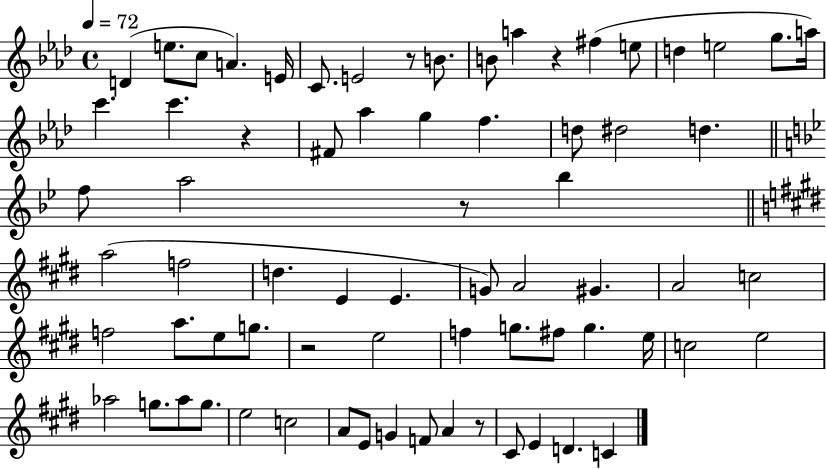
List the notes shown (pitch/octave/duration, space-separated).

D4/q E5/e. C5/e A4/q. E4/s C4/e. E4/h R/e B4/e. B4/e A5/q R/q F#5/q E5/e D5/q E5/h G5/e. A5/s C6/q. C6/q. R/q F#4/e Ab5/q G5/q F5/q. D5/e D#5/h D5/q. F5/e A5/h R/e Bb5/q A5/h F5/h D5/q. E4/q E4/q. G4/e A4/h G#4/q. A4/h C5/h F5/h A5/e. E5/e G5/e. R/h E5/h F5/q G5/e. F#5/e G5/q. E5/s C5/h E5/h Ab5/h G5/e. Ab5/e G5/e. E5/h C5/h A4/e E4/e G4/q F4/e A4/q R/e C#4/e E4/q D4/q. C4/q